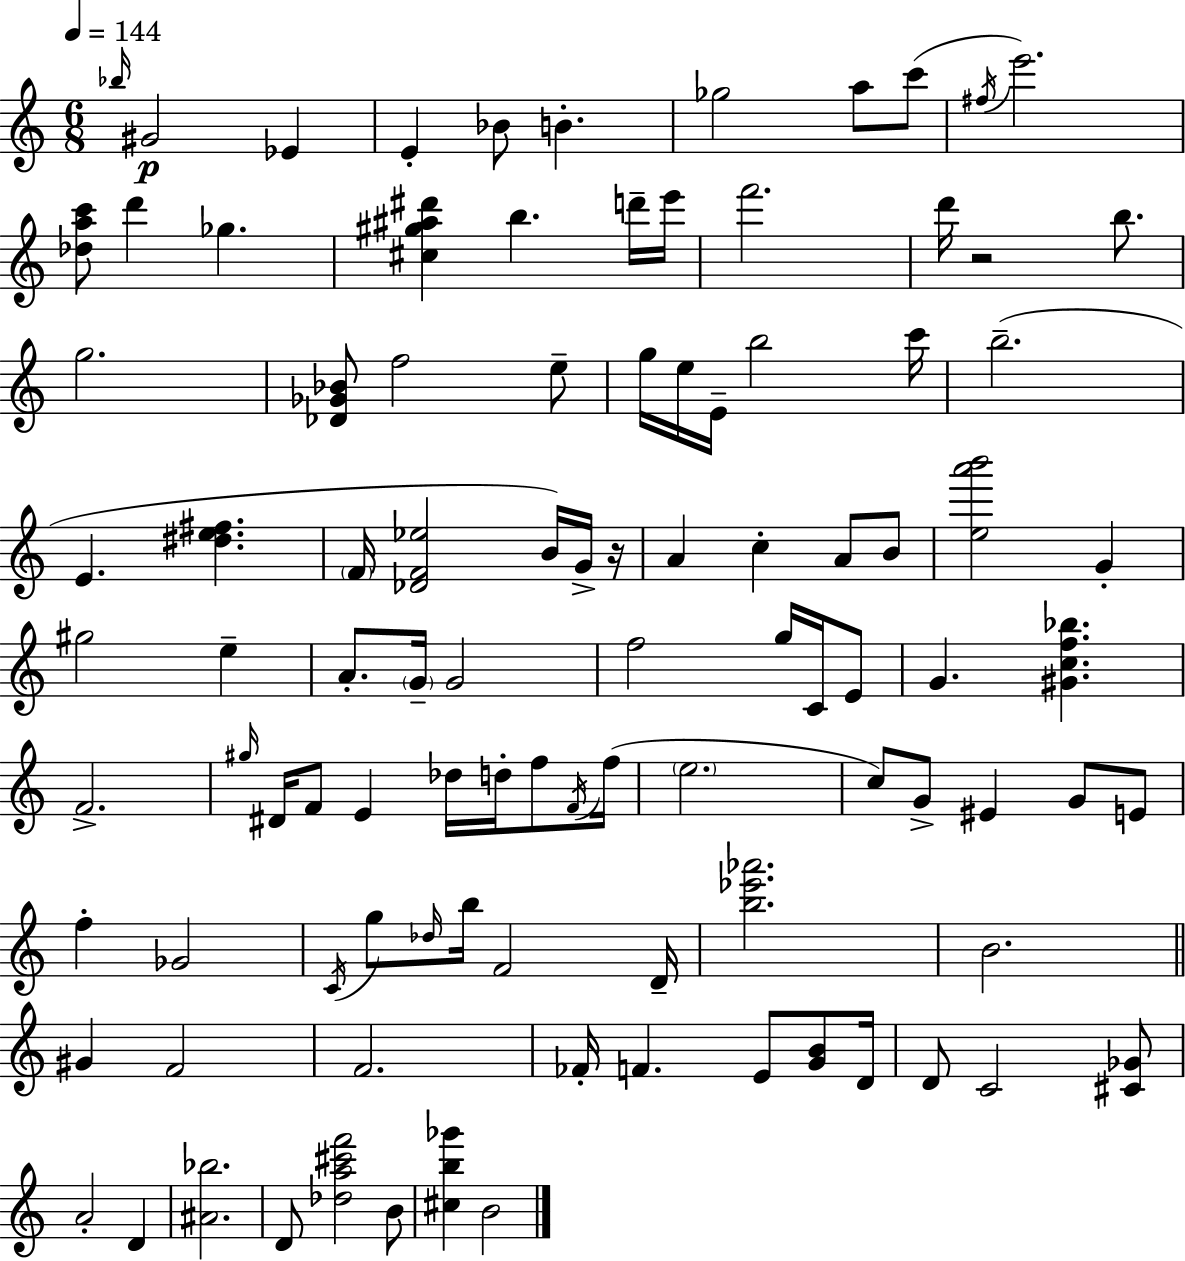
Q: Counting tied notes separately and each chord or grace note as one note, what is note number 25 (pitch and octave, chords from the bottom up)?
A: E5